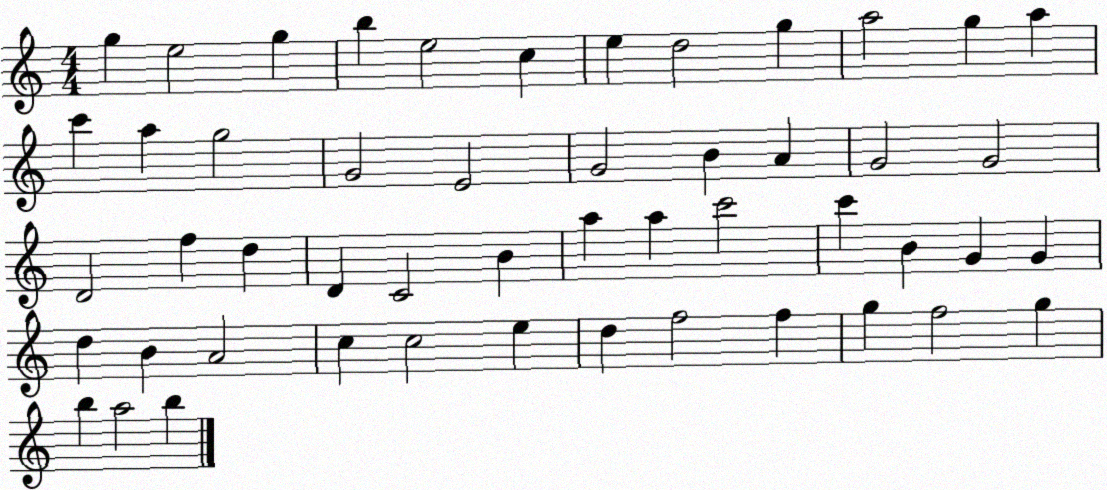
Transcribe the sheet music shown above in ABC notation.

X:1
T:
M:4/4
L:1/8
K:C
g2 e4 g2 | b2 e4 c2 | e2 d4 g2 | a4 g2 a2 |
c'2 a2 g4 | G4 E4 | G4 B2 A2 | G4 G4 |
D4 f2 d2 | D2 C4 B2 | a2 a2 c'4 | c'2 B2 G2 G2 |
d2 B2 A4 | c2 c4 e2 | d2 f4 f2 | g2 f4 g2 |
b2 a4 b2 |]